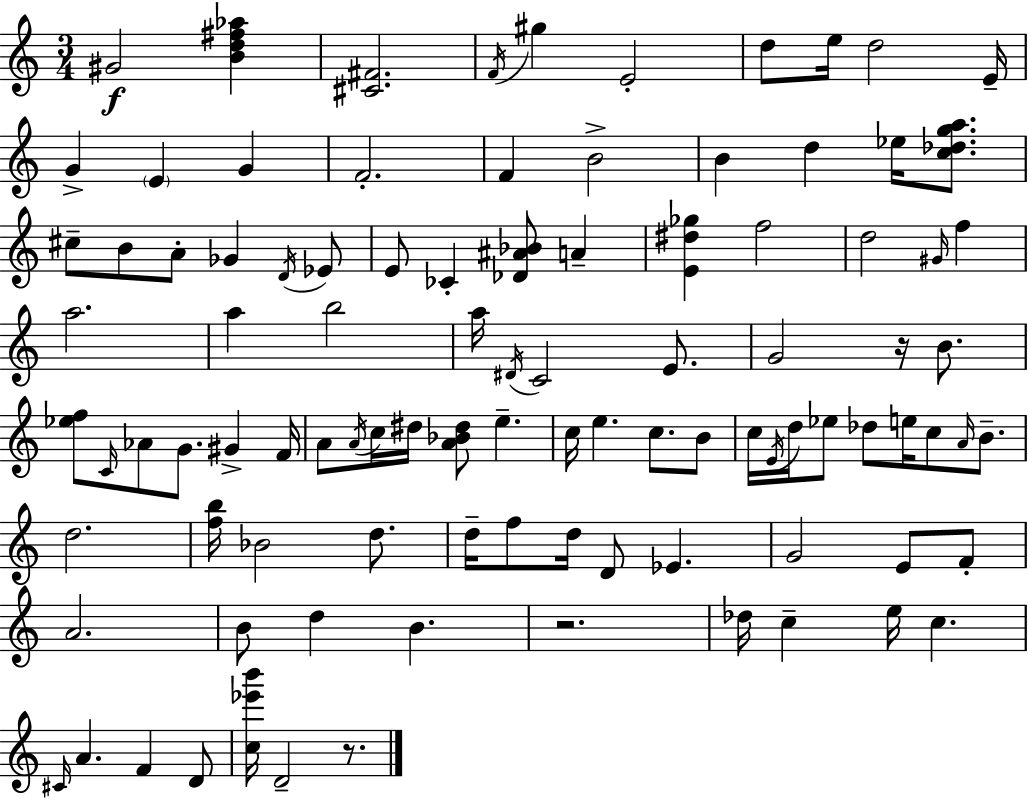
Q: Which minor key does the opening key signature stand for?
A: A minor